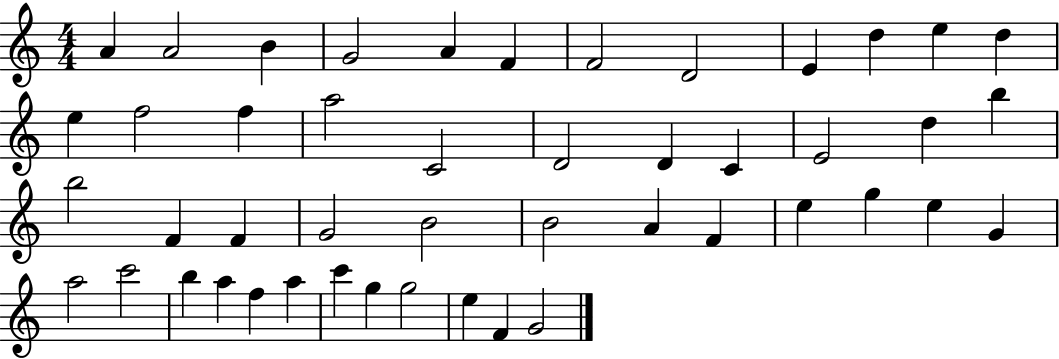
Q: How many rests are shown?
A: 0